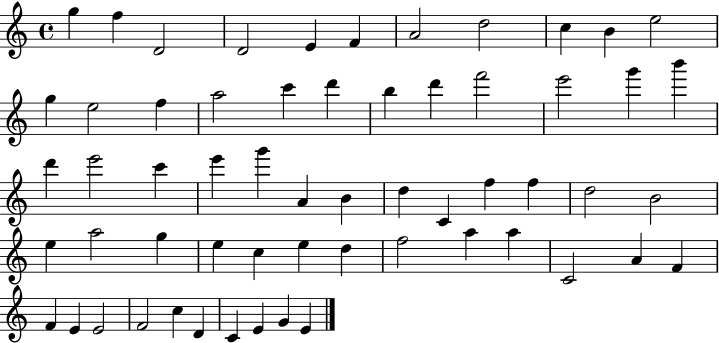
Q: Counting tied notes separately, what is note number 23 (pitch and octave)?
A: B6